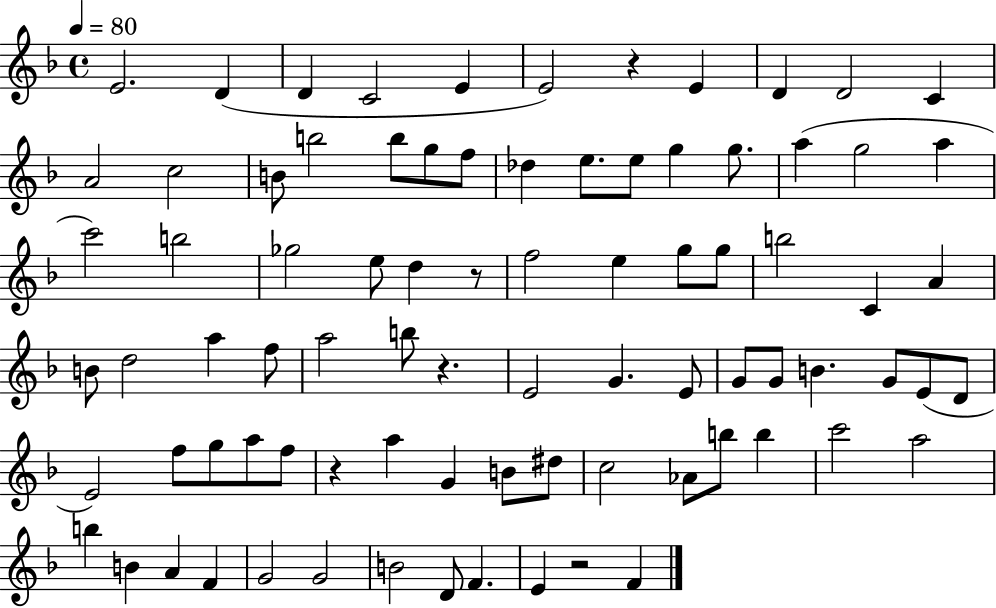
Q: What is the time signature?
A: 4/4